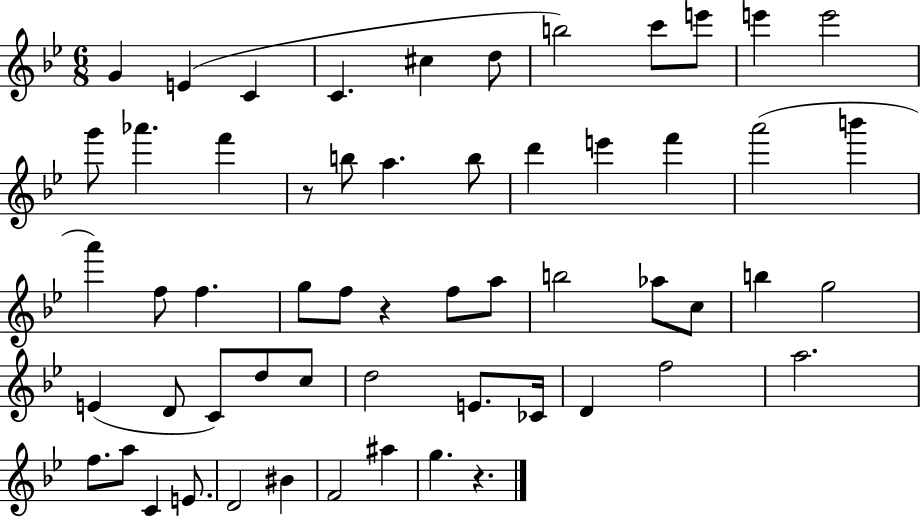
G4/q E4/q C4/q C4/q. C#5/q D5/e B5/h C6/e E6/e E6/q E6/h G6/e Ab6/q. F6/q R/e B5/e A5/q. B5/e D6/q E6/q F6/q A6/h B6/q A6/q F5/e F5/q. G5/e F5/e R/q F5/e A5/e B5/h Ab5/e C5/e B5/q G5/h E4/q D4/e C4/e D5/e C5/e D5/h E4/e. Cb4/s D4/q F5/h A5/h. F5/e. A5/e C4/q E4/e. D4/h B#4/q F4/h A#5/q G5/q. R/q.